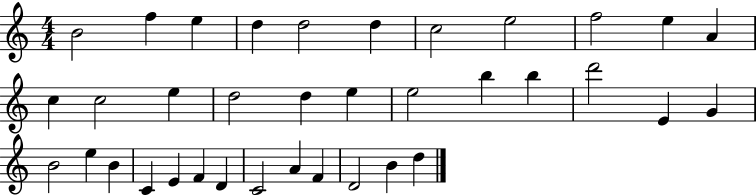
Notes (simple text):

B4/h F5/q E5/q D5/q D5/h D5/q C5/h E5/h F5/h E5/q A4/q C5/q C5/h E5/q D5/h D5/q E5/q E5/h B5/q B5/q D6/h E4/q G4/q B4/h E5/q B4/q C4/q E4/q F4/q D4/q C4/h A4/q F4/q D4/h B4/q D5/q